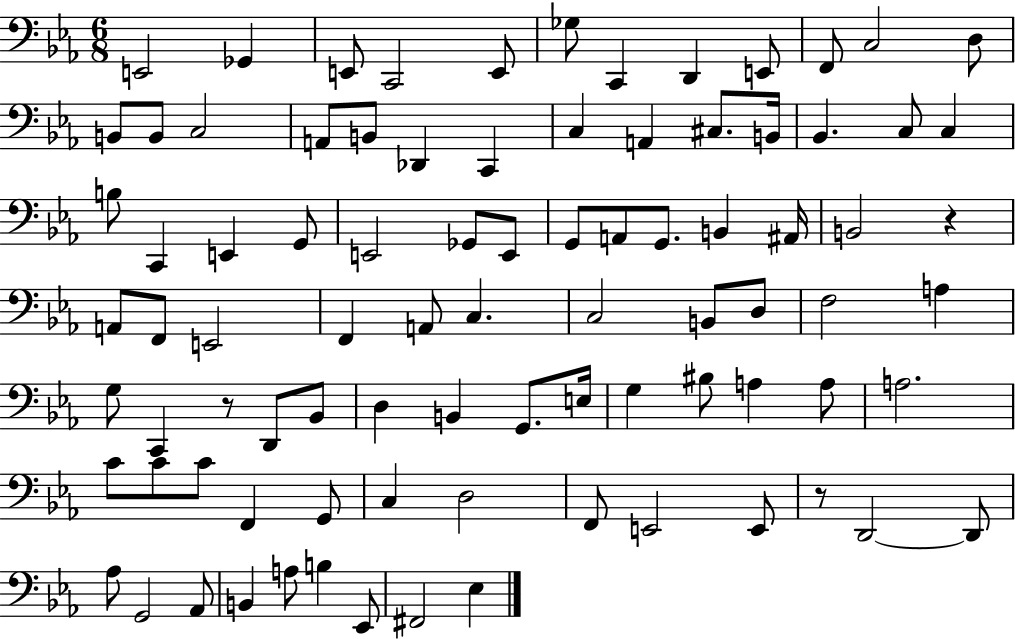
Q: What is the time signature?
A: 6/8